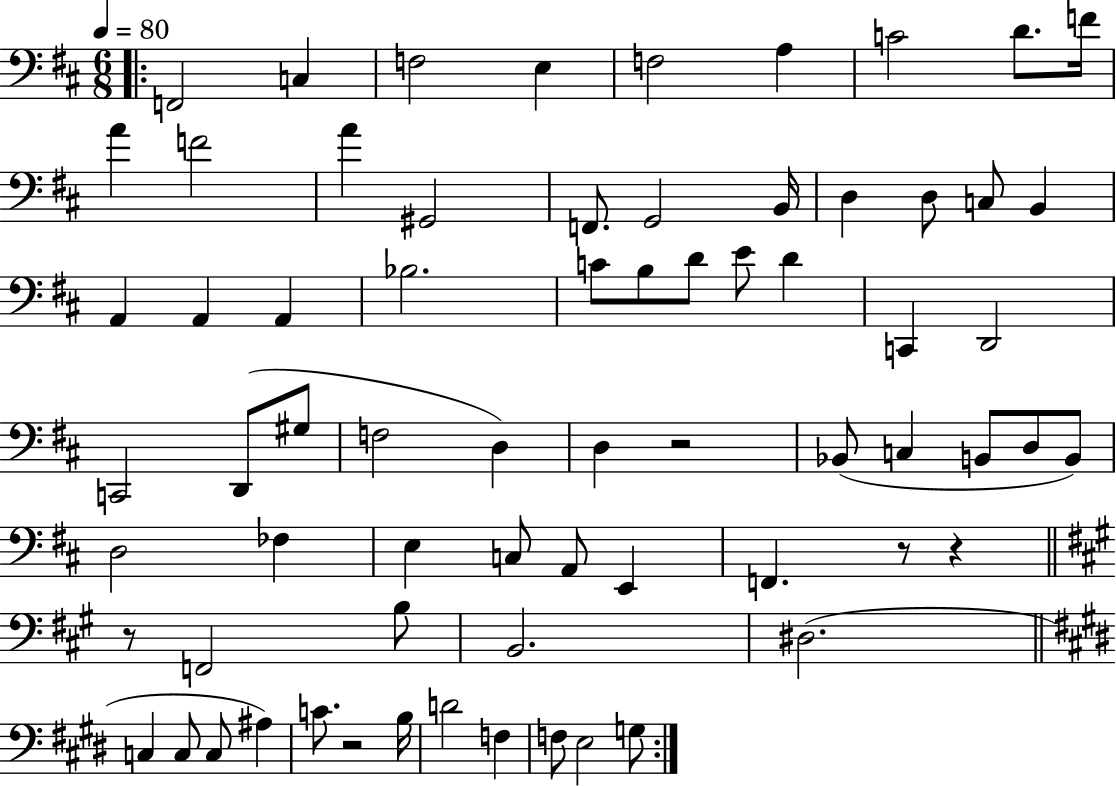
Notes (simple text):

F2/h C3/q F3/h E3/q F3/h A3/q C4/h D4/e. F4/s A4/q F4/h A4/q G#2/h F2/e. G2/h B2/s D3/q D3/e C3/e B2/q A2/q A2/q A2/q Bb3/h. C4/e B3/e D4/e E4/e D4/q C2/q D2/h C2/h D2/e G#3/e F3/h D3/q D3/q R/h Bb2/e C3/q B2/e D3/e B2/e D3/h Fb3/q E3/q C3/e A2/e E2/q F2/q. R/e R/q R/e F2/h B3/e B2/h. D#3/h. C3/q C3/e C3/e A#3/q C4/e. R/h B3/s D4/h F3/q F3/e E3/h G3/e